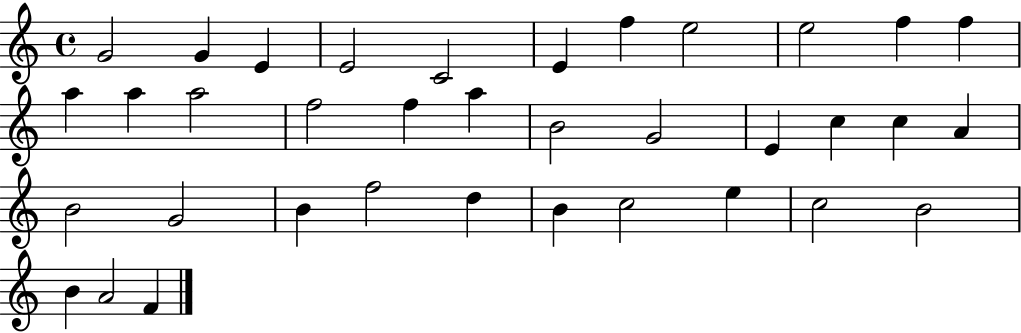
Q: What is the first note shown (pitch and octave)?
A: G4